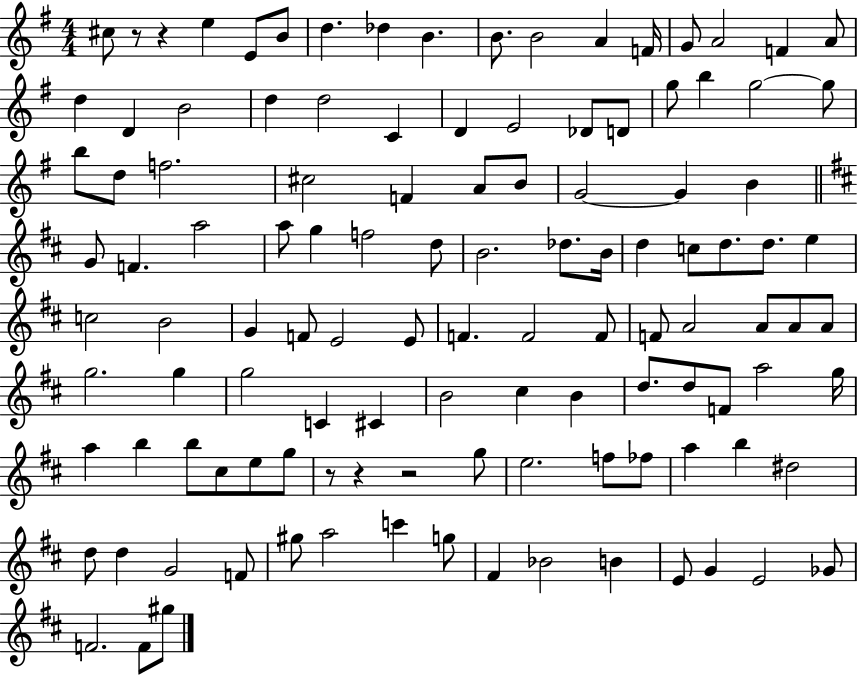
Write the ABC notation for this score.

X:1
T:
M:4/4
L:1/8
K:G
^c z z2 e2 E B | d3 _d2 B3 | B3/2 B4 A2 =F/2 | G A4 =F2 A |
d2 D2 B4 | d2 d4 C2 | D2 E4 _D =D | g b2 g4- g |
b d =f6 | ^c4 =F2 A B | G4- G2 B2 ||
K:D
G =F3 a4 | a g2 =f4 d | B6 _d3/2 B/2 | d2 =c d3/2 d3/2 e2 |
=c4 B4 | G2 =F E4 E | =F3 =F4 =F | =F A4 A A A |
g6 g2 | g4 =C2 ^C2 | B4 c2 B2 | d3/2 d =F a4 g/2 |
a2 b2 b c e g | z z2 z4 g | e6 =f _f | a2 b2 ^d4 |
d d2 G4 =F | ^g a4 =c'2 =g | F2 _B4 =B2 | E G2 E4 _G |
=F6 =F ^g |]